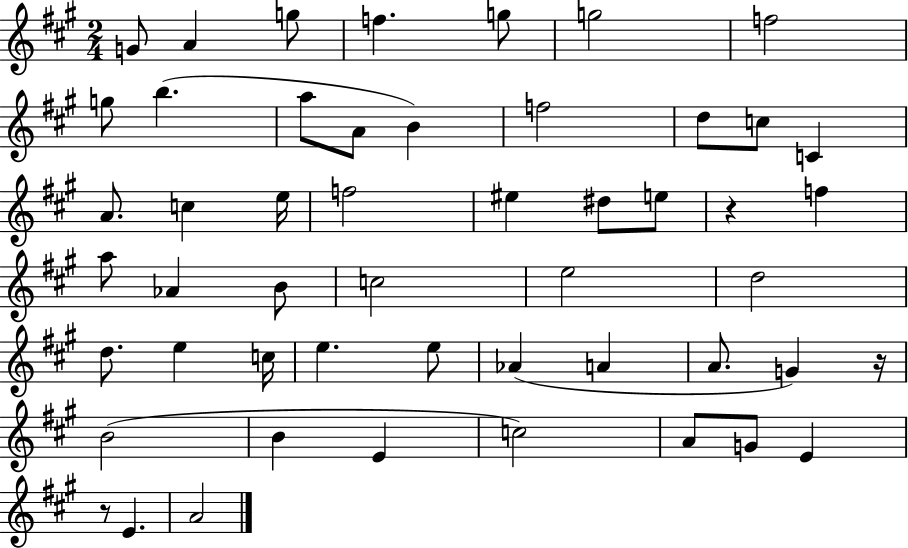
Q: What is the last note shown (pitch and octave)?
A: A4